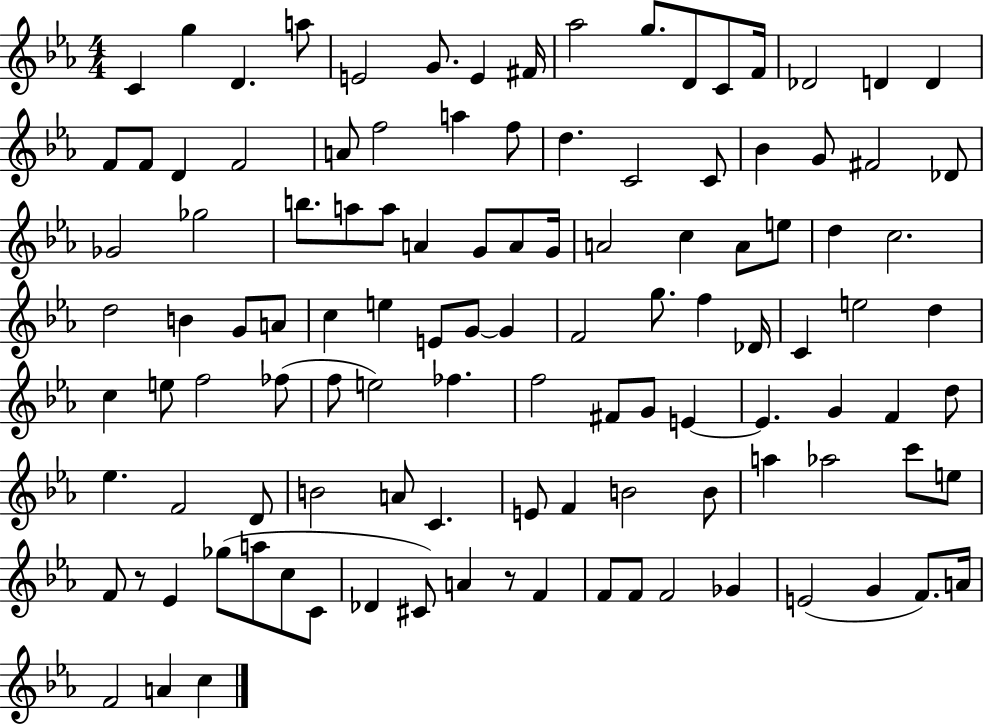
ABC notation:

X:1
T:
M:4/4
L:1/8
K:Eb
C2 g2 D3 =a | =E4 G3/2 =E2 ^F/2 | a4 g3/2 D C F/2 | _D4 =D2 =D2 |
F F D2 F4 | =A f4 =a2 f | d3 C4 C | B2 G ^F4 _D |
_G4 _g4 | =b3/2 =a =a =A2 G =A G/2 | =A4 c2 =A =e | d2 c6 |
d4 =B2 G =A | c2 =e2 =E G- G2 | F4 g3/2 f2 _D/2 | C2 =e4 d2 |
c2 =e f4 (_f | f =e4) _f3 | f4 ^F G =E2- | =E3 G2 F2 d |
e3 F4 D | =B4 =A C3 | =E F2 =B4 =B | =a2 _a4 c' =e |
F z E2 (_g =a c C | _D2 ^C) =A2 z F2 | F F F4 _G2 | (=E4 G2 F3/2) =A/2 |
F4 =A2 c2 |]